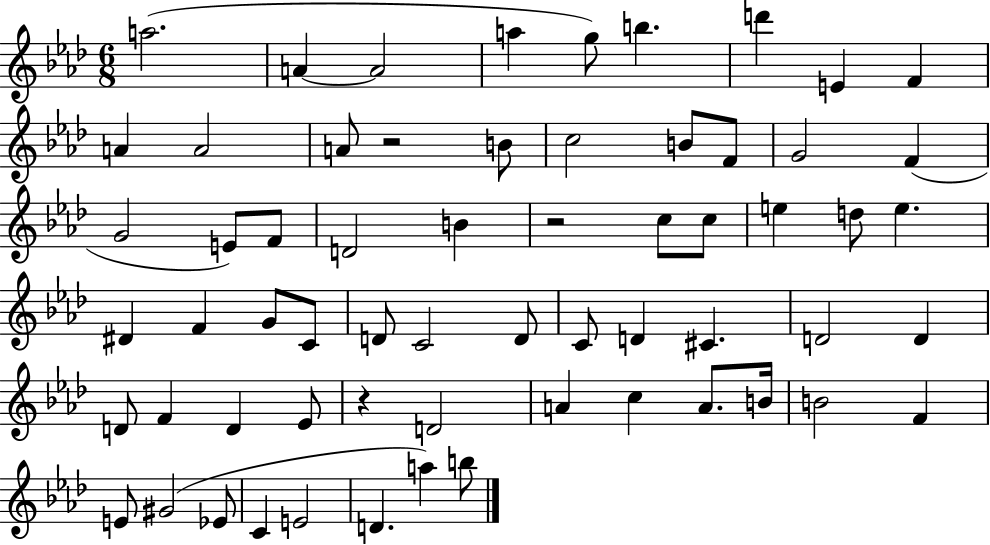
{
  \clef treble
  \numericTimeSignature
  \time 6/8
  \key aes \major
  a''2.( | a'4~ a'2 | a''4 g''8) b''4. | d'''4 e'4 f'4 | \break a'4 a'2 | a'8 r2 b'8 | c''2 b'8 f'8 | g'2 f'4( | \break g'2 e'8) f'8 | d'2 b'4 | r2 c''8 c''8 | e''4 d''8 e''4. | \break dis'4 f'4 g'8 c'8 | d'8 c'2 d'8 | c'8 d'4 cis'4. | d'2 d'4 | \break d'8 f'4 d'4 ees'8 | r4 d'2 | a'4 c''4 a'8. b'16 | b'2 f'4 | \break e'8 gis'2( ees'8 | c'4 e'2 | d'4. a''4) b''8 | \bar "|."
}